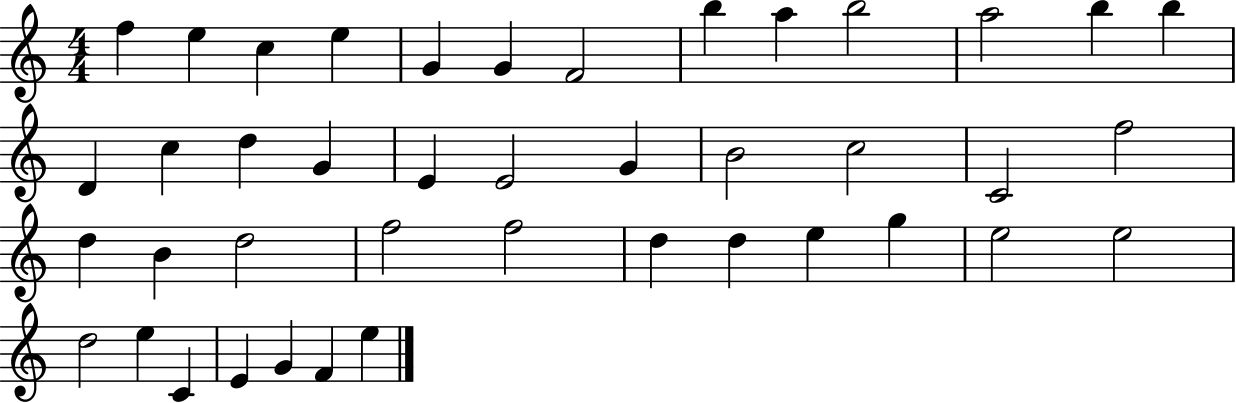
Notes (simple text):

F5/q E5/q C5/q E5/q G4/q G4/q F4/h B5/q A5/q B5/h A5/h B5/q B5/q D4/q C5/q D5/q G4/q E4/q E4/h G4/q B4/h C5/h C4/h F5/h D5/q B4/q D5/h F5/h F5/h D5/q D5/q E5/q G5/q E5/h E5/h D5/h E5/q C4/q E4/q G4/q F4/q E5/q